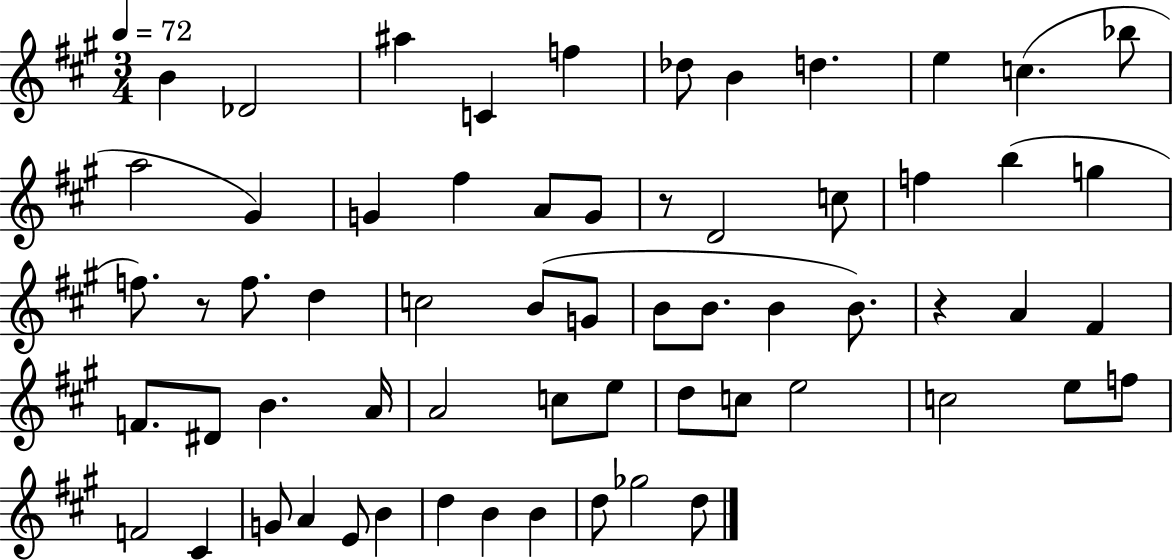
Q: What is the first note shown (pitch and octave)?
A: B4